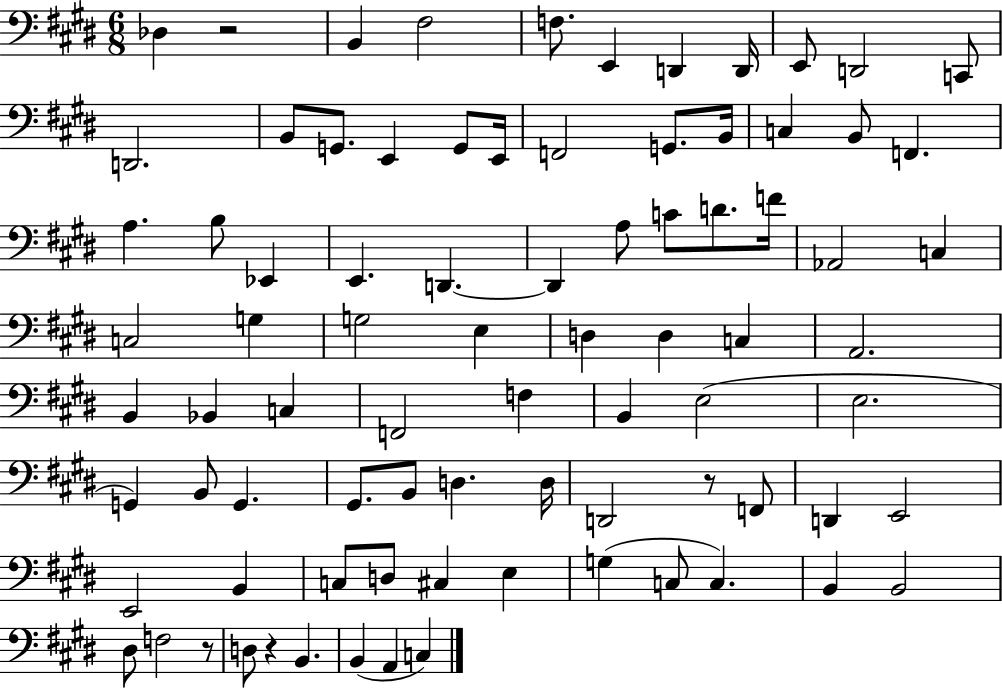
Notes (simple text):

Db3/q R/h B2/q F#3/h F3/e. E2/q D2/q D2/s E2/e D2/h C2/e D2/h. B2/e G2/e. E2/q G2/e E2/s F2/h G2/e. B2/s C3/q B2/e F2/q. A3/q. B3/e Eb2/q E2/q. D2/q. D2/q A3/e C4/e D4/e. F4/s Ab2/h C3/q C3/h G3/q G3/h E3/q D3/q D3/q C3/q A2/h. B2/q Bb2/q C3/q F2/h F3/q B2/q E3/h E3/h. G2/q B2/e G2/q. G#2/e. B2/e D3/q. D3/s D2/h R/e F2/e D2/q E2/h E2/h B2/q C3/e D3/e C#3/q E3/q G3/q C3/e C3/q. B2/q B2/h D#3/e F3/h R/e D3/e R/q B2/q. B2/q A2/q C3/q